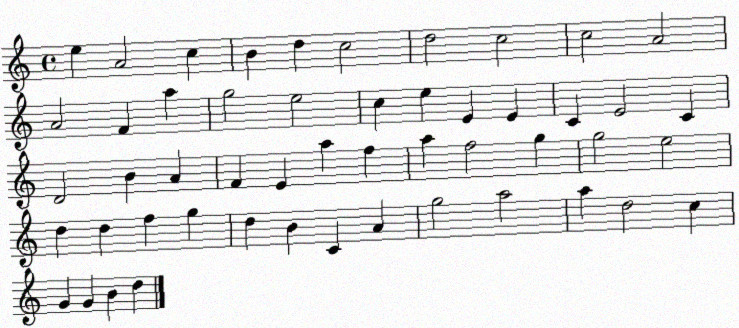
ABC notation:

X:1
T:
M:C
L:1/8
K:C
e2 A4 c2 | B2 d2 c4 | d4 c4 | c4 A4 |
A4 F2 a2 | g4 e4 | c2 e2 E2 E2 | C2 E4 C2 |
D4 B2 A2 | F2 E2 a2 f2 | a2 f4 g2 | g4 e4 |
d2 d2 f2 g2 | d2 B2 C2 A2 | g4 a4 | a2 d4 c2 |
G2 G2 B2 d2 |]